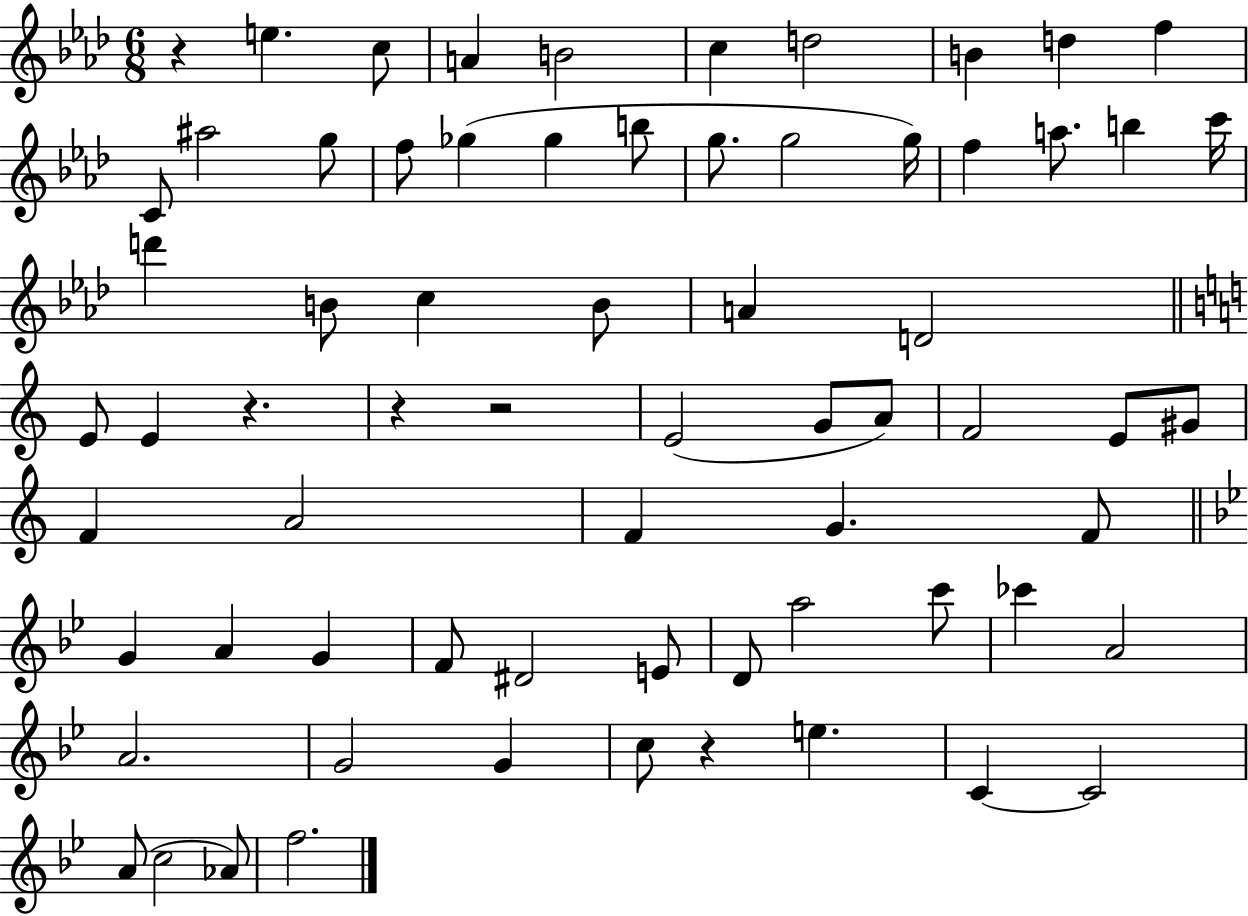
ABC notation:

X:1
T:
M:6/8
L:1/8
K:Ab
z2 =e3 c | =A2 =B4 | c2 =d4 | =B2 =d2 f2 |
C ^a4 g | f (_g2 _g2 =b | g3/2 g4 g/2) | f2 =a3/2 =b2 c'/2 |
=d'2 =B c2 =B | =A2 =D4 ||
K:C
E E2 z3 | z2 z4 | (E4 G A) | F4 E ^G |
F2 A4 | F2 G3 F ||
K:Bb
G2 A2 G2 | F ^D4 =E | D a4 c' | _c'2 A4 |
A6 | G4 G2 | c z2 =e3 | C2- C4 |
(A c4 _A) | f6 |]